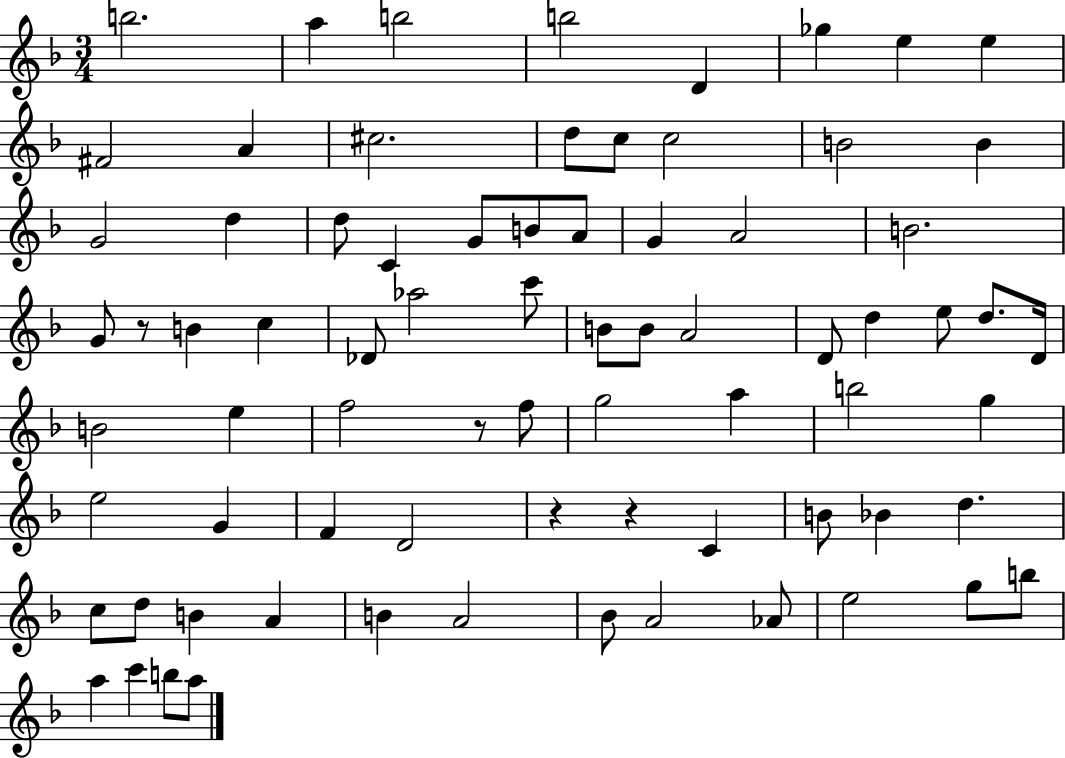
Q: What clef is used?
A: treble